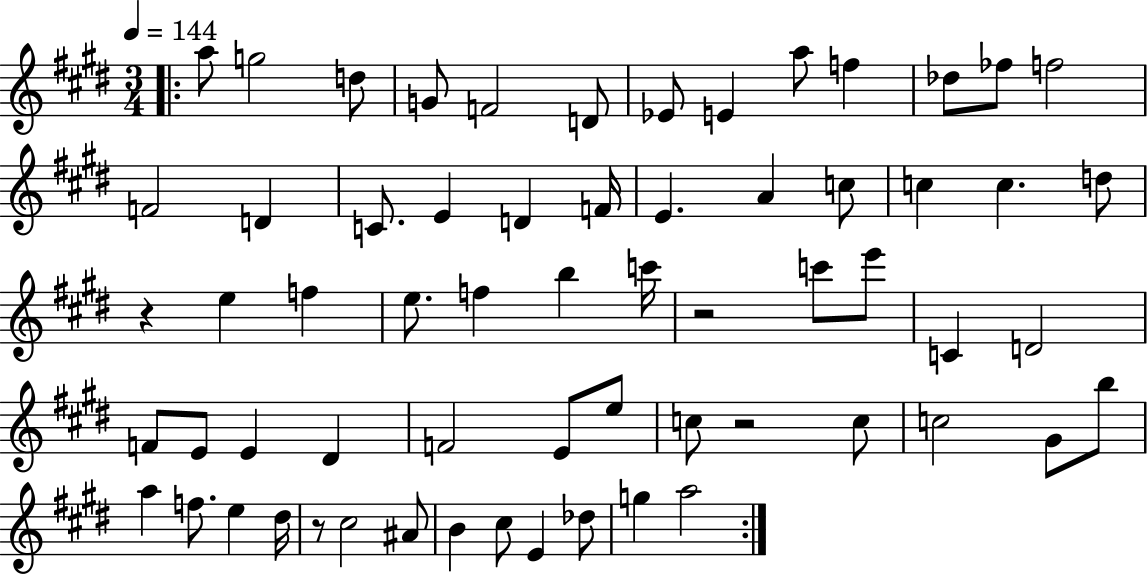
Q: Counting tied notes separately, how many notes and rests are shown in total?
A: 63